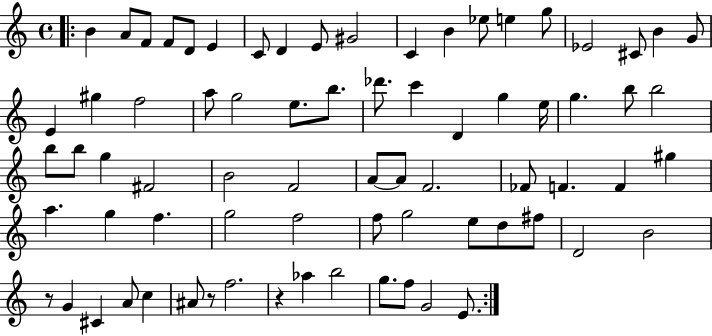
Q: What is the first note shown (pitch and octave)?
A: B4